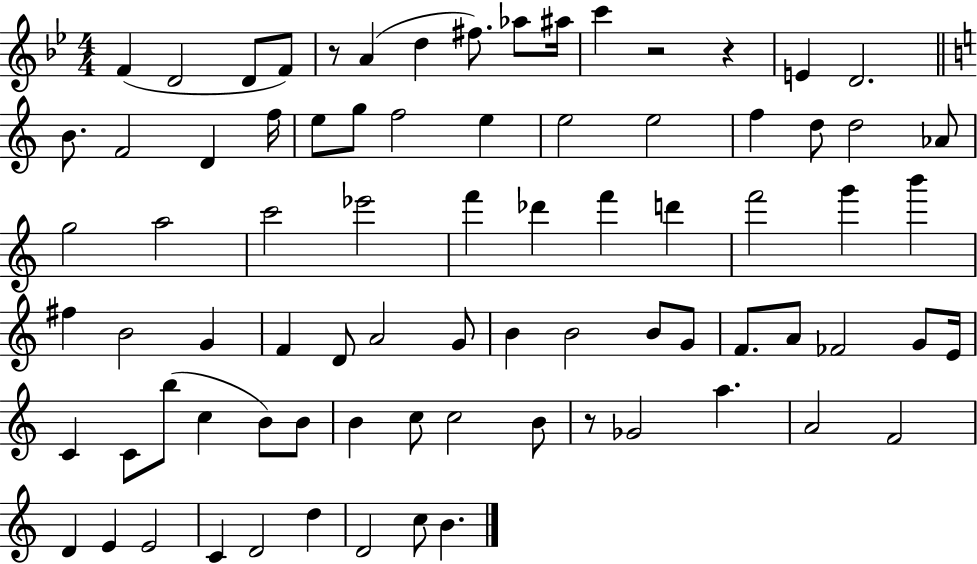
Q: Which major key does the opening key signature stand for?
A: Bb major